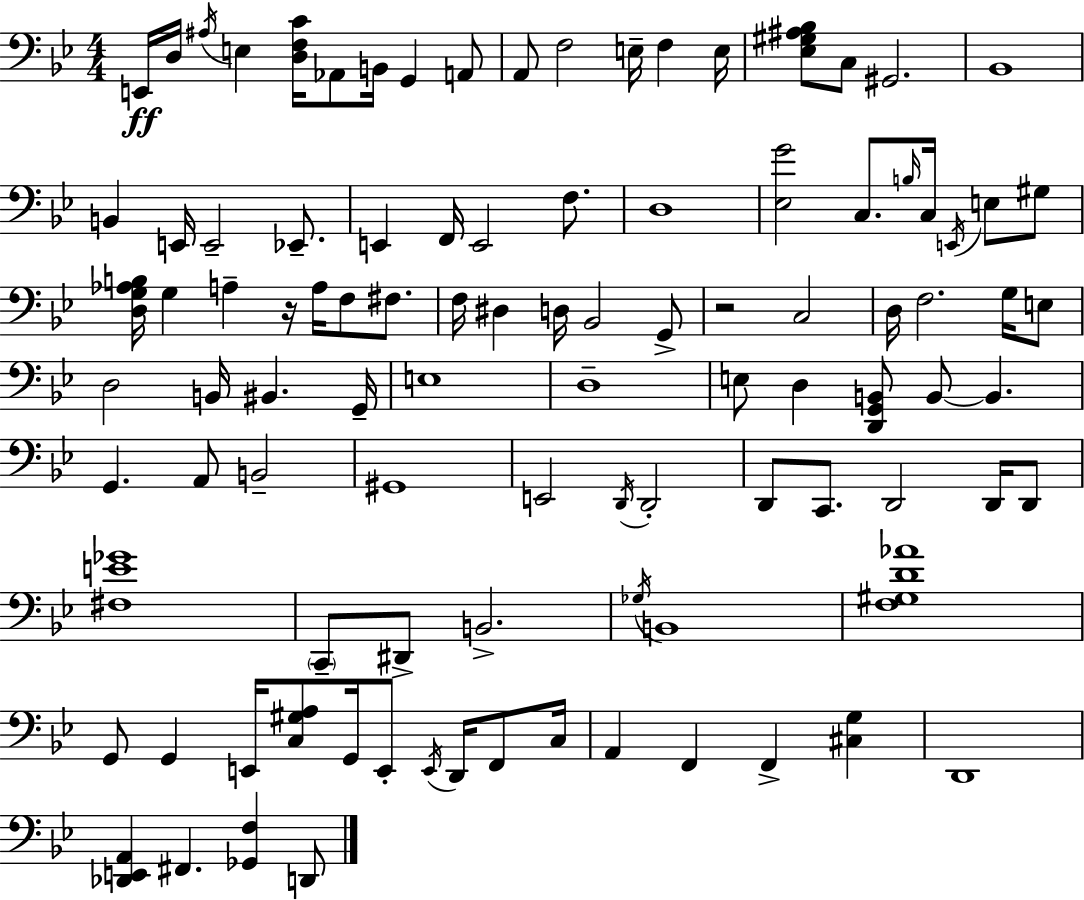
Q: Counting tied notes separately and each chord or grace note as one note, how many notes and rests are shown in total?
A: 101